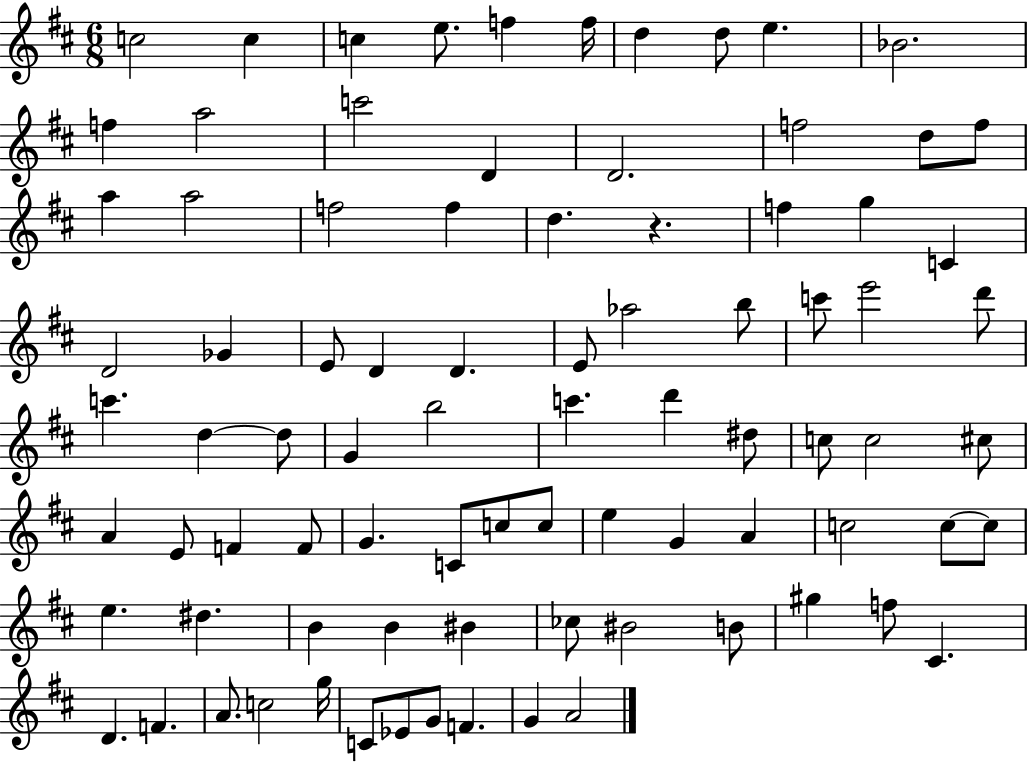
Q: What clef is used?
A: treble